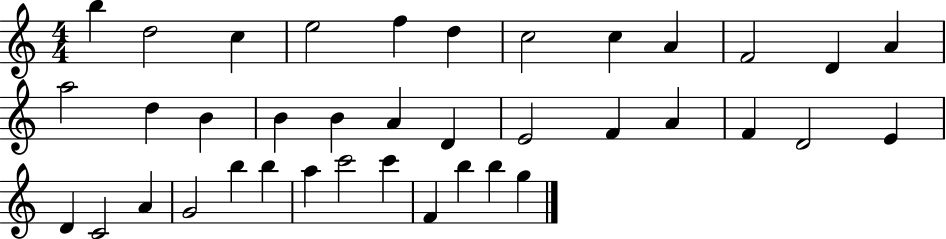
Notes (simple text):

B5/q D5/h C5/q E5/h F5/q D5/q C5/h C5/q A4/q F4/h D4/q A4/q A5/h D5/q B4/q B4/q B4/q A4/q D4/q E4/h F4/q A4/q F4/q D4/h E4/q D4/q C4/h A4/q G4/h B5/q B5/q A5/q C6/h C6/q F4/q B5/q B5/q G5/q